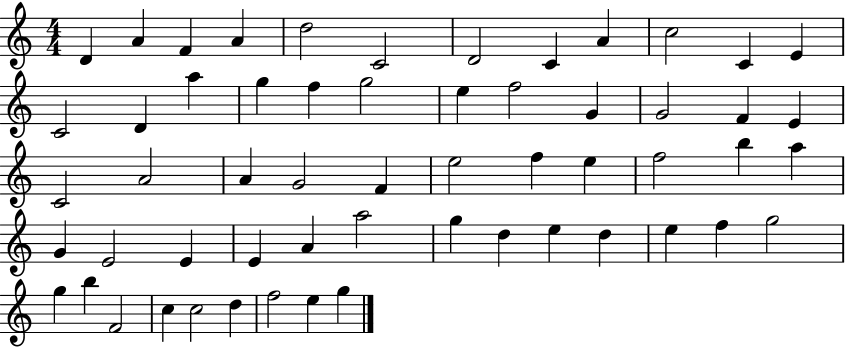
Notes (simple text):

D4/q A4/q F4/q A4/q D5/h C4/h D4/h C4/q A4/q C5/h C4/q E4/q C4/h D4/q A5/q G5/q F5/q G5/h E5/q F5/h G4/q G4/h F4/q E4/q C4/h A4/h A4/q G4/h F4/q E5/h F5/q E5/q F5/h B5/q A5/q G4/q E4/h E4/q E4/q A4/q A5/h G5/q D5/q E5/q D5/q E5/q F5/q G5/h G5/q B5/q F4/h C5/q C5/h D5/q F5/h E5/q G5/q